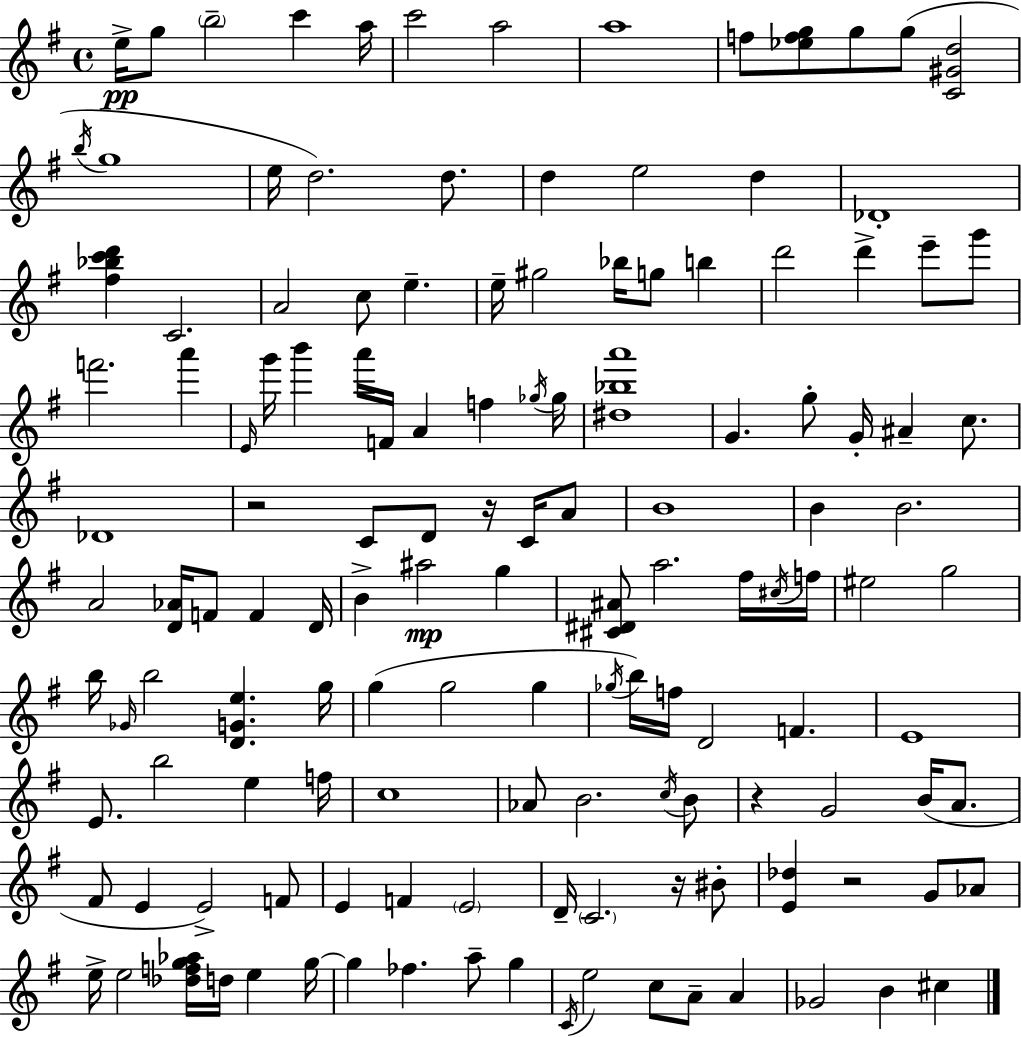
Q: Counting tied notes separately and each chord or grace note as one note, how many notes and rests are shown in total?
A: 138